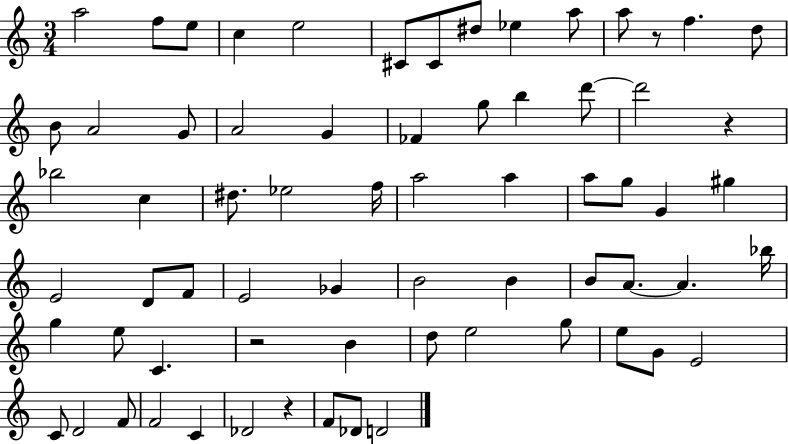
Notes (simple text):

A5/h F5/e E5/e C5/q E5/h C#4/e C#4/e D#5/e Eb5/q A5/e A5/e R/e F5/q. D5/e B4/e A4/h G4/e A4/h G4/q Fb4/q G5/e B5/q D6/e D6/h R/q Bb5/h C5/q D#5/e. Eb5/h F5/s A5/h A5/q A5/e G5/e G4/q G#5/q E4/h D4/e F4/e E4/h Gb4/q B4/h B4/q B4/e A4/e. A4/q. Bb5/s G5/q E5/e C4/q. R/h B4/q D5/e E5/h G5/e E5/e G4/e E4/h C4/e D4/h F4/e F4/h C4/q Db4/h R/q F4/e Db4/e D4/h